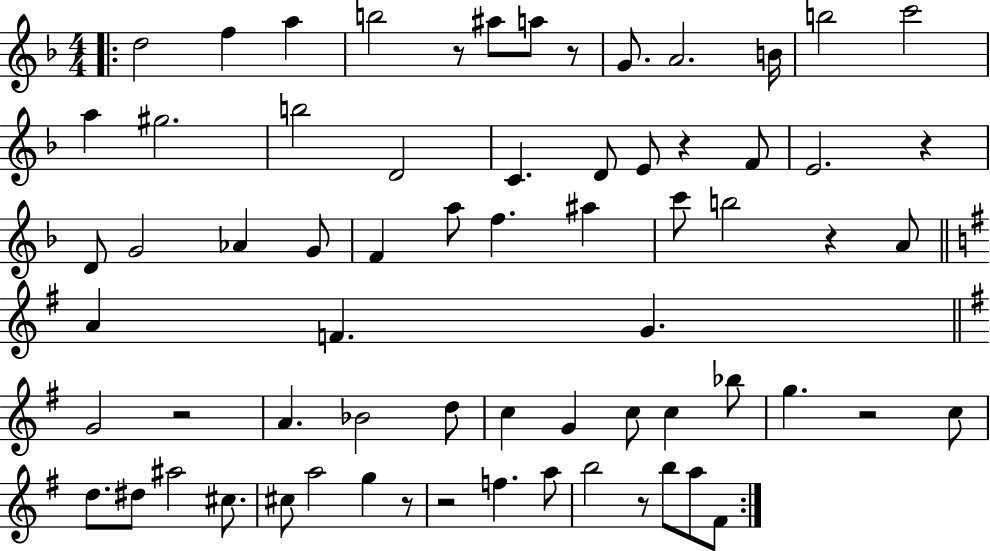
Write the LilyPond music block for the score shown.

{
  \clef treble
  \numericTimeSignature
  \time 4/4
  \key f \major
  \repeat volta 2 { \bar ".|:" d''2 f''4 a''4 | b''2 r8 ais''8 a''8 r8 | g'8. a'2. b'16 | b''2 c'''2 | \break a''4 gis''2. | b''2 d'2 | c'4. d'8 e'8 r4 f'8 | e'2. r4 | \break d'8 g'2 aes'4 g'8 | f'4 a''8 f''4. ais''4 | c'''8 b''2 r4 a'8 | \bar "||" \break \key g \major a'4 f'4. g'4. | \bar "||" \break \key e \minor g'2 r2 | a'4. bes'2 d''8 | c''4 g'4 c''8 c''4 bes''8 | g''4. r2 c''8 | \break d''8. dis''8 ais''2 cis''8. | cis''8 a''2 g''4 r8 | r2 f''4. a''8 | b''2 r8 b''8 a''8 fis'8 | \break }
}